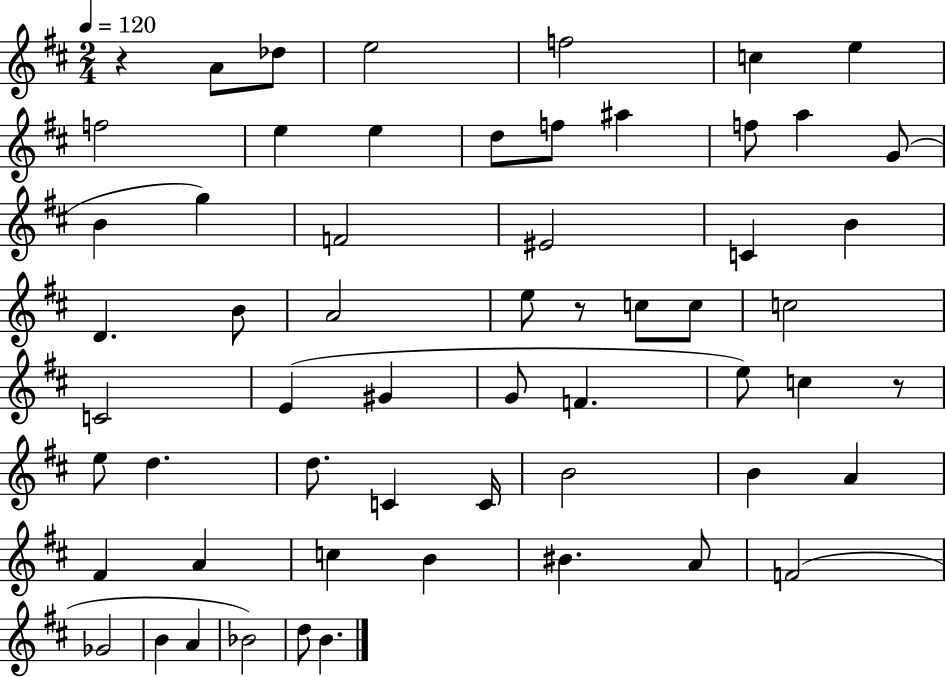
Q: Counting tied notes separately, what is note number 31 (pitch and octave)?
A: G#4